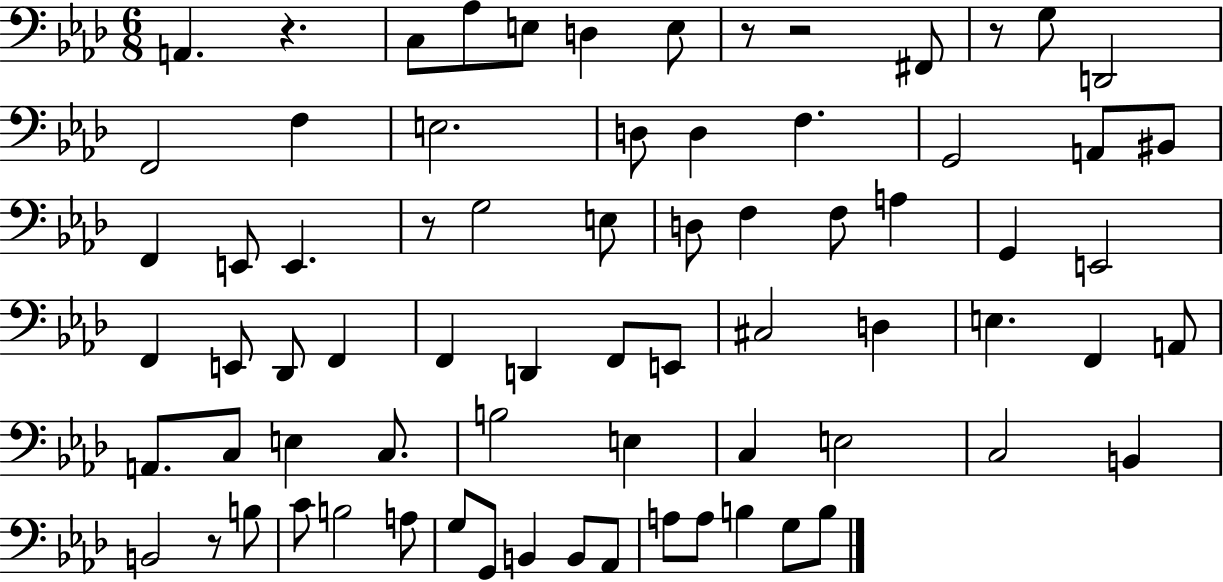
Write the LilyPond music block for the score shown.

{
  \clef bass
  \numericTimeSignature
  \time 6/8
  \key aes \major
  a,4. r4. | c8 aes8 e8 d4 e8 | r8 r2 fis,8 | r8 g8 d,2 | \break f,2 f4 | e2. | d8 d4 f4. | g,2 a,8 bis,8 | \break f,4 e,8 e,4. | r8 g2 e8 | d8 f4 f8 a4 | g,4 e,2 | \break f,4 e,8 des,8 f,4 | f,4 d,4 f,8 e,8 | cis2 d4 | e4. f,4 a,8 | \break a,8. c8 e4 c8. | b2 e4 | c4 e2 | c2 b,4 | \break b,2 r8 b8 | c'8 b2 a8 | g8 g,8 b,4 b,8 aes,8 | a8 a8 b4 g8 b8 | \break \bar "|."
}